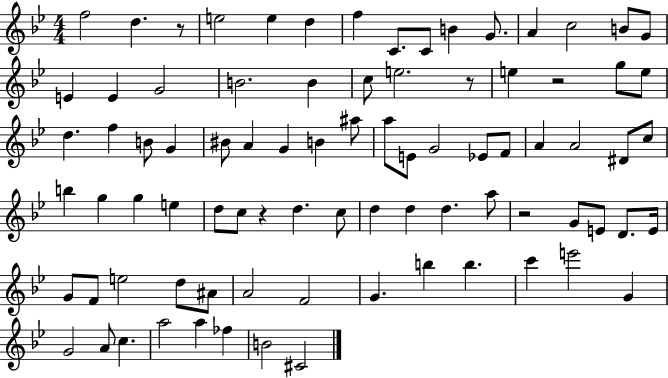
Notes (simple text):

F5/h D5/q. R/e E5/h E5/q D5/q F5/q C4/e. C4/e B4/q G4/e. A4/q C5/h B4/e G4/e E4/q E4/q G4/h B4/h. B4/q C5/e E5/h. R/e E5/q R/h G5/e E5/e D5/q. F5/q B4/e G4/q B#4/e A4/q G4/q B4/q A#5/e A5/e E4/e G4/h Eb4/e F4/e A4/q A4/h D#4/e C5/e B5/q G5/q G5/q E5/q D5/e C5/e R/q D5/q. C5/e D5/q D5/q D5/q. A5/e R/h G4/e E4/e D4/e. E4/s G4/e F4/e E5/h D5/e A#4/e A4/h F4/h G4/q. B5/q B5/q. C6/q E6/h G4/q G4/h A4/e C5/q. A5/h A5/q Fb5/q B4/h C#4/h